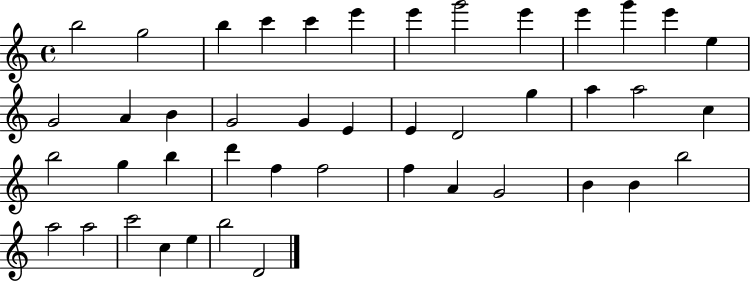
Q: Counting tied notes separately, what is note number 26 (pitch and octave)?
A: B5